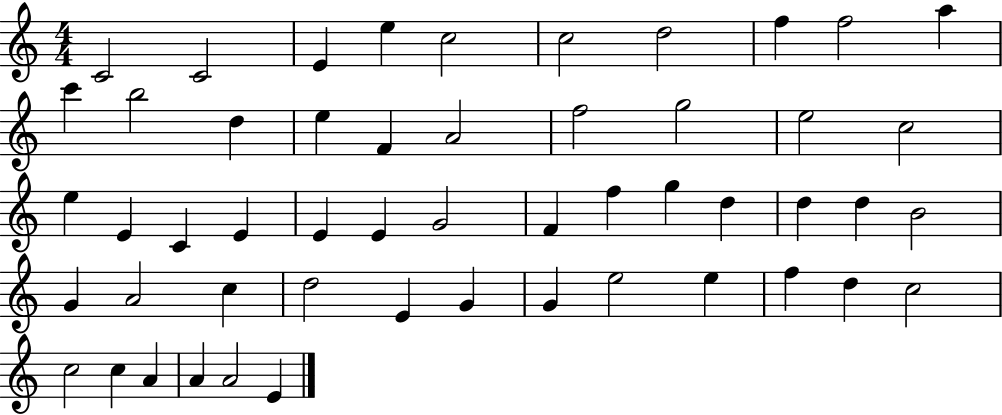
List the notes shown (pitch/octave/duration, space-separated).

C4/h C4/h E4/q E5/q C5/h C5/h D5/h F5/q F5/h A5/q C6/q B5/h D5/q E5/q F4/q A4/h F5/h G5/h E5/h C5/h E5/q E4/q C4/q E4/q E4/q E4/q G4/h F4/q F5/q G5/q D5/q D5/q D5/q B4/h G4/q A4/h C5/q D5/h E4/q G4/q G4/q E5/h E5/q F5/q D5/q C5/h C5/h C5/q A4/q A4/q A4/h E4/q